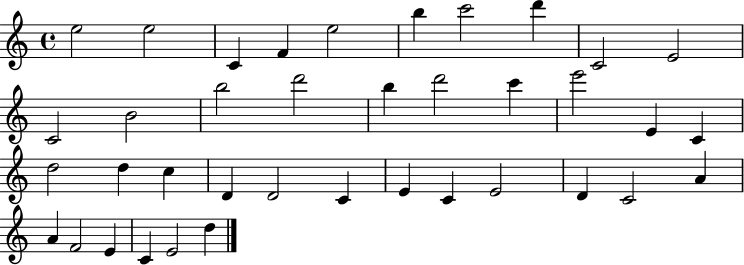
E5/h E5/h C4/q F4/q E5/h B5/q C6/h D6/q C4/h E4/h C4/h B4/h B5/h D6/h B5/q D6/h C6/q E6/h E4/q C4/q D5/h D5/q C5/q D4/q D4/h C4/q E4/q C4/q E4/h D4/q C4/h A4/q A4/q F4/h E4/q C4/q E4/h D5/q